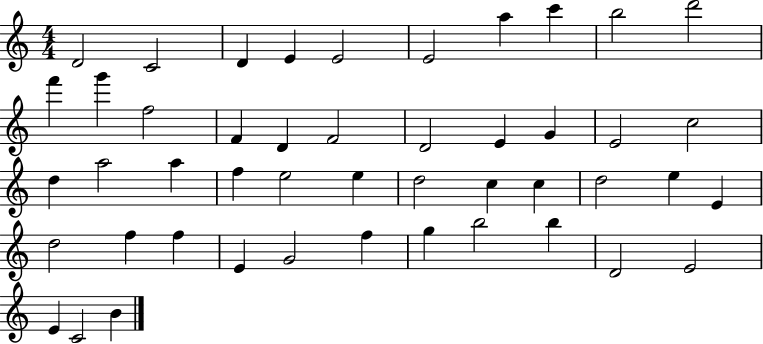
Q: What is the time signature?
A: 4/4